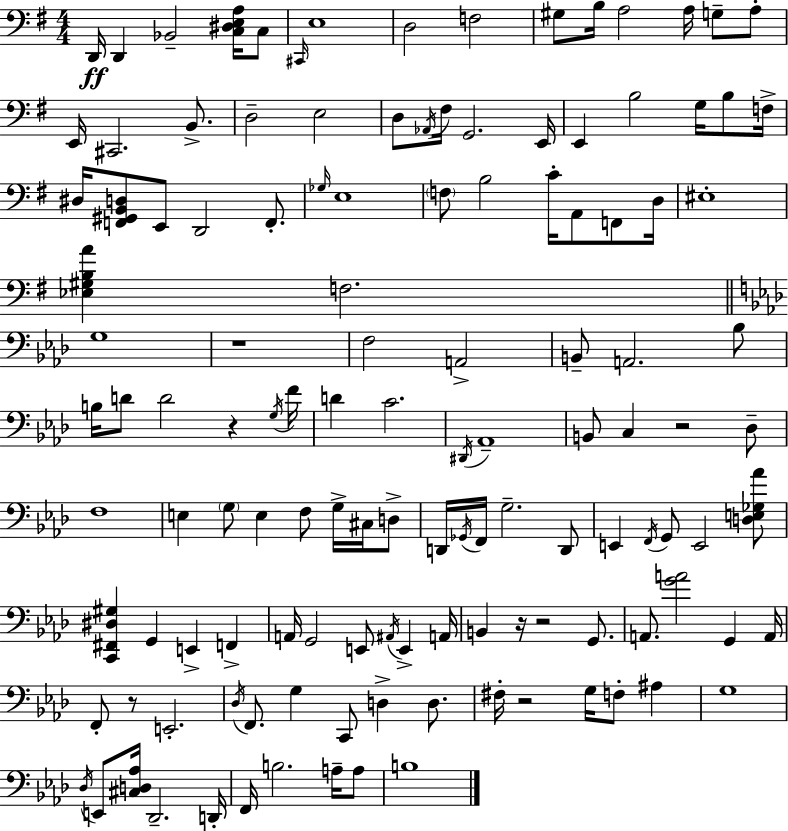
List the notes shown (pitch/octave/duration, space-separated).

D2/s D2/q Bb2/h [C3,D#3,E3,A3]/s C3/e {C#2/s} E3/w D3/h F3/h G#3/e B3/s A3/h A3/s G3/e A3/e E2/s C#2/h. B2/e. D3/h E3/h D3/e {Ab2/s} F#3/s G2/h. E2/s E2/q B3/h G3/s B3/e F3/s D#3/s [F2,G#2,B2,D3]/e E2/e D2/h F2/e. {Gb3/s} E3/w F3/e B3/h C4/s A2/e F2/e D3/s E#3/w [Eb3,G#3,B3,A4]/q F3/h. G3/w R/w F3/h A2/h B2/e A2/h. Bb3/e B3/s D4/e D4/h R/q {G3/s} F4/s D4/q C4/h. {D#2/s} Ab2/w B2/e C3/q R/h Db3/e F3/w E3/q G3/e E3/q F3/e G3/s C#3/s D3/e D2/s {Gb2/s} F2/s G3/h. D2/e E2/q {F2/s} G2/e E2/h [D3,E3,Gb3,Ab4]/e [C2,F#2,D#3,G#3]/q G2/q E2/q F2/q A2/s G2/h E2/e {A#2/s} E2/q A2/s B2/q R/s R/h G2/e. A2/e. [G4,A4]/h G2/q A2/s F2/e R/e E2/h. {Db3/s} F2/e. G3/q C2/e D3/q D3/e. F#3/s R/h G3/s F3/e A#3/q G3/w {Db3/s} E2/e [C#3,D3,Ab3]/s Db2/h. D2/s F2/s B3/h. A3/s A3/e B3/w